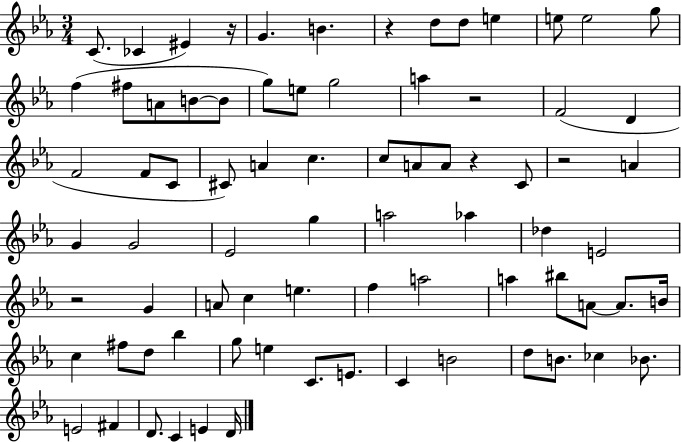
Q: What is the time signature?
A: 3/4